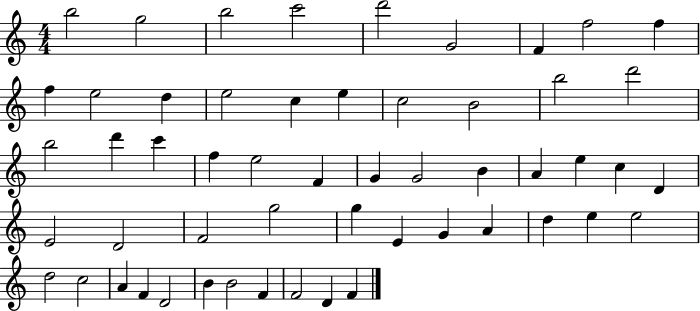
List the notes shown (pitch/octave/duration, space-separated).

B5/h G5/h B5/h C6/h D6/h G4/h F4/q F5/h F5/q F5/q E5/h D5/q E5/h C5/q E5/q C5/h B4/h B5/h D6/h B5/h D6/q C6/q F5/q E5/h F4/q G4/q G4/h B4/q A4/q E5/q C5/q D4/q E4/h D4/h F4/h G5/h G5/q E4/q G4/q A4/q D5/q E5/q E5/h D5/h C5/h A4/q F4/q D4/h B4/q B4/h F4/q F4/h D4/q F4/q